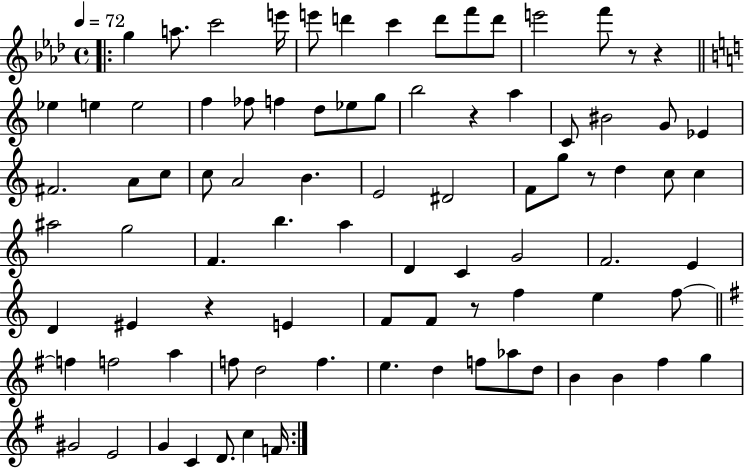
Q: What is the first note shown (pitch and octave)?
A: G5